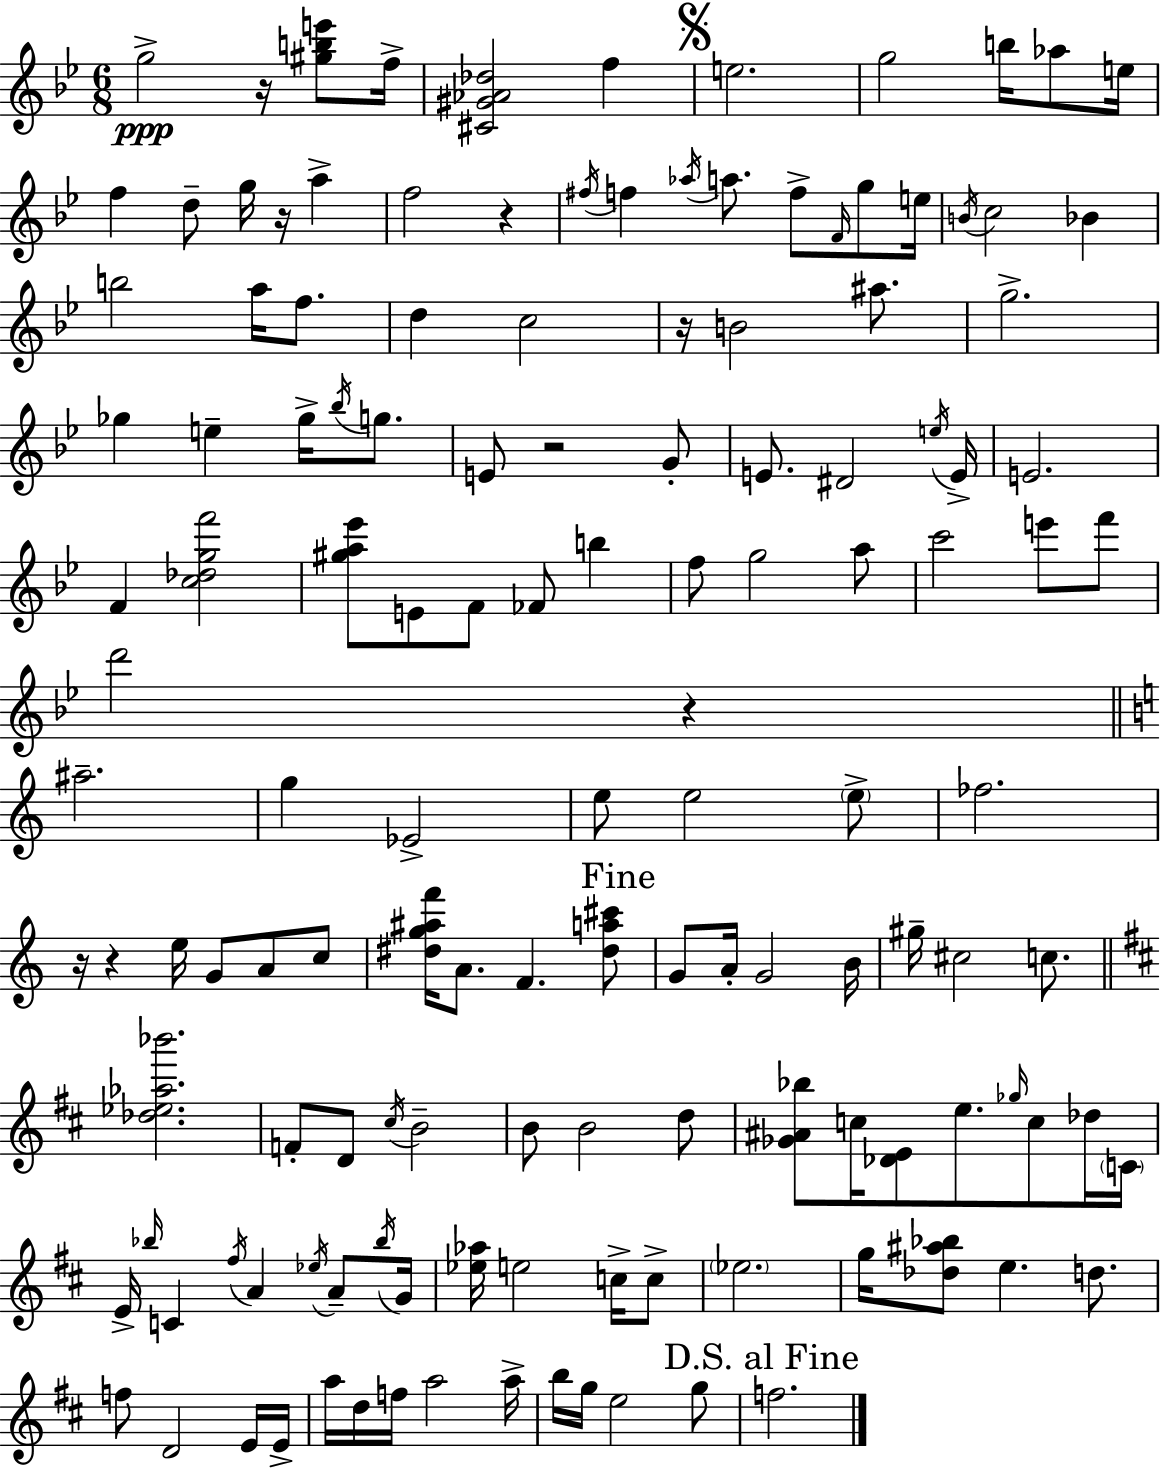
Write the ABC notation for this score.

X:1
T:
M:6/8
L:1/8
K:Gm
!ppp!!accent!g4 z/2 [^g=b=e'] !accent!f/2 | [^C^G_A_d]4 f2 !segno!| =e6 | g4 =b/2 _a =e/2 |
f2 !tenuto!d g/2 z/2 !accent!a2 | f4 z2 | {/^f/2} =f2 {/_a/2} =a3/2 !accent!=f {=F/2} g =e/2 | {/=B/2} c4 _B2 |
=b4 a/2 f3/2 | d2 c4 | z/2 =B4 ^a3/2 | !accent!g6 |
_g2 !tenuto!=e2 !accent!_g/2 {/b/2} =g3/2 | =E z4 .G | =E3/2 ^D4 {/=e/2} !accent!=E/2 | =E6 |
F2 [c_dgf']4 | [^gae'] =E F _F =b2 | f g4 a | c'4 =e' f' |
d'4 z2 ||
K:C
!tenuto!^a6 | g2 !accent!_E4 | e e4 !accent!e | _f6 |
z/2 z2 e/2 G A c | [^dg^af']/2 =A3/2 F3 [^d=a^c'] "^Fine"| G .A/2 G4 B/2 | !tenuto!^g/2 ^c4 =c3/2 ||
K:D
[_d_e_a_b']6 | .=F D {/c/2} !tenuto!B4 | B B4 d | [_G^A_b] =c/2 [_DE] e3/2 {_g/2} =c _d/2 =C/2 |
!accent!E/2 {_b/2} =C2 {/f/2} A2 {/_e/2} !tenuto!A {/_b/2} G/2 | [_e_a]/2 =e4 !accent!=c/2 !accent!=c | _e6 | g/2 [_d^a_b] e3 =d3/2 |
=f D4 E/2 !accent!E/2 | a/2 d/2 =f/2 a4 !accent!a/2 | b/2 g/2 e4 g | =f6 "^D.S. al Fine"|]